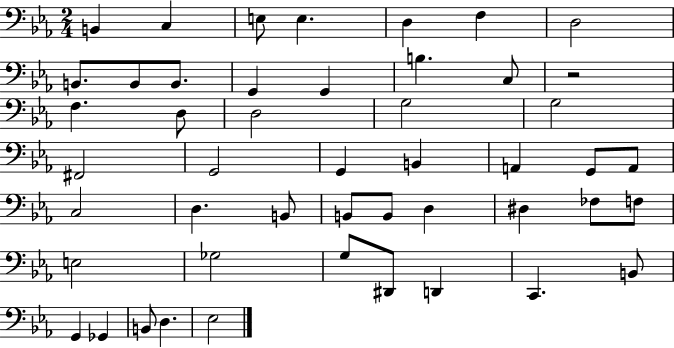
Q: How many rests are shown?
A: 1